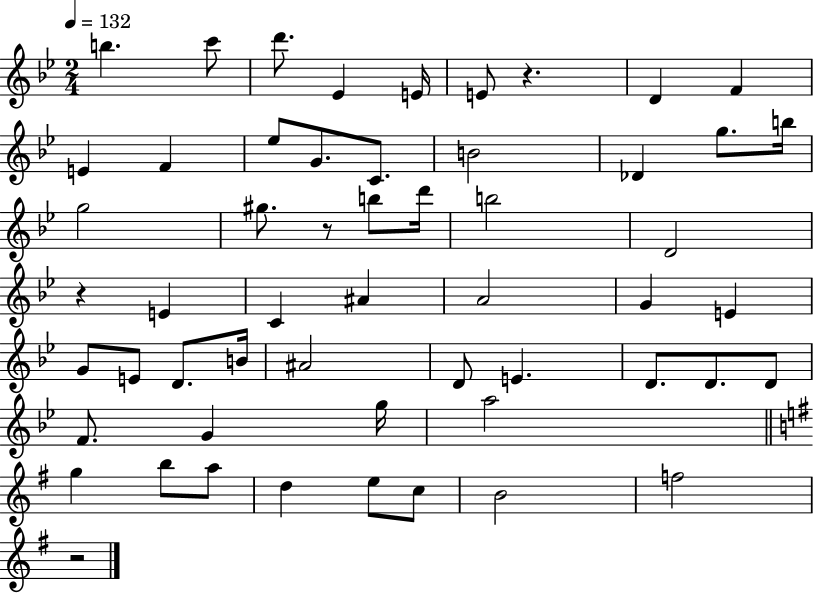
{
  \clef treble
  \numericTimeSignature
  \time 2/4
  \key bes \major
  \tempo 4 = 132
  b''4. c'''8 | d'''8. ees'4 e'16 | e'8 r4. | d'4 f'4 | \break e'4 f'4 | ees''8 g'8. c'8. | b'2 | des'4 g''8. b''16 | \break g''2 | gis''8. r8 b''8 d'''16 | b''2 | d'2 | \break r4 e'4 | c'4 ais'4 | a'2 | g'4 e'4 | \break g'8 e'8 d'8. b'16 | ais'2 | d'8 e'4. | d'8. d'8. d'8 | \break f'8. g'4 g''16 | a''2 | \bar "||" \break \key e \minor g''4 b''8 a''8 | d''4 e''8 c''8 | b'2 | f''2 | \break r2 | \bar "|."
}